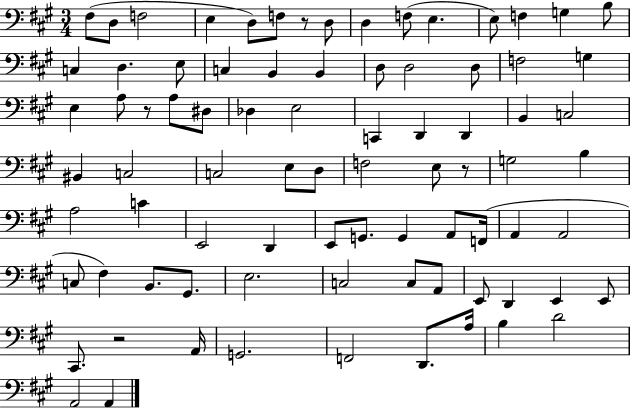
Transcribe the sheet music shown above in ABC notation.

X:1
T:
M:3/4
L:1/8
K:A clef=bass
(F, D, =F,4 | E,2 D,) =F, z D, | D,2 (=F, E,3 | E,) =F,2 =G,2 B, |
=C,2 D,3 E, | =C,2 B,,2 B,,2 | D, D,4 D, | =F,4 =G,2 |
E,2 A, z A, ^D, | _D,2 E,4 | =C,,2 D,,2 D,,2 | B,,2 =C,4 |
^B,,2 =C,4 | =C,4 E, D, | =F,4 E, z | =G,4 B,2 |
A,4 =C2 | E,,4 D,,2 | E,, =G,,3/2 =G,,2 A,, (=F,,/2 | A,,2 A,,4 |
=C, F,2) B,,3/2 G,,3/2 | E,6 | =C,4 =C, A,, | E,, D,,2 E,,2 E,, |
C,,3/2 z4 A,,/2 | =G,,6 | =F,,4 D,,3/2 A,/2 | B,2 D4 |
A,,4 A,,2 |]